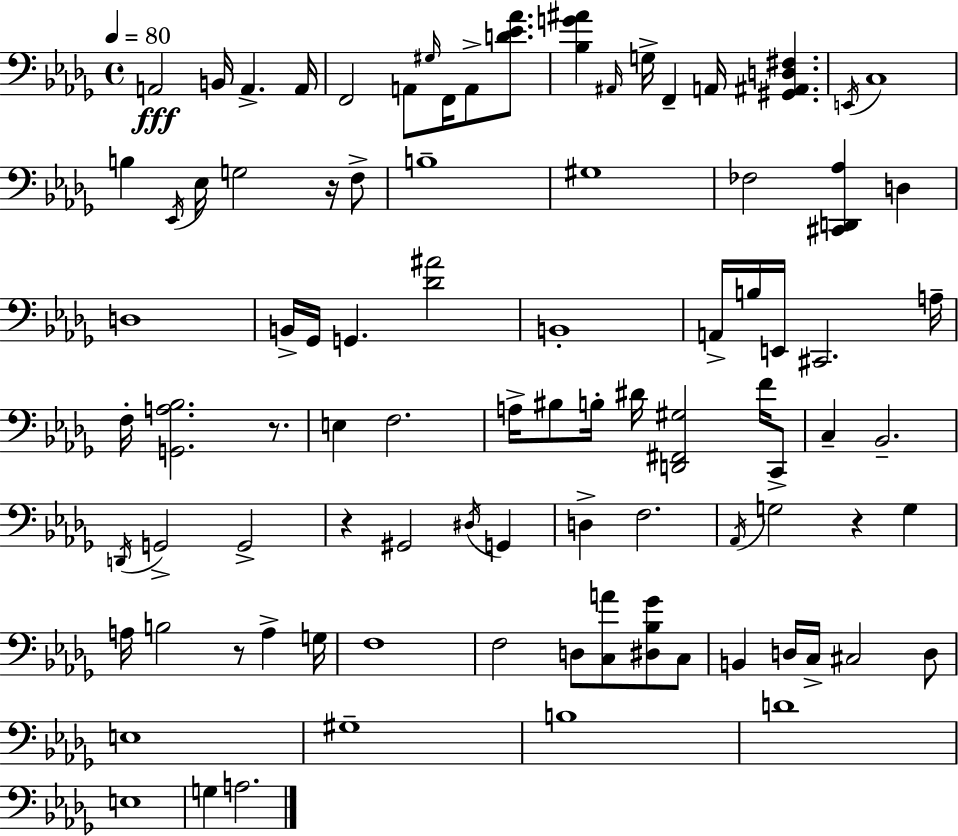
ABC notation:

X:1
T:
M:C
L:1/8
Q:1/4=80
K:Bbm clef=bass
!fff!=A,,4 =B,,/2 !accent!=A,,3 =A,,/2 | F,,4 =A,, {^G,/2} F,,/2 !accent!=A,, [=DE_A]3/2 | [B,=G^A]2 {^A,,/2} !accent!=G,/2 !tenuto!F,,2 =A,,/2 [^G,,^A,,=D,^F,]3 | {/=E,,/2} C,8 |
=B,2 {/E,,/2} E,/2 =G,4 z/2 !accent!F, | !tenuto!=B,8 | ^G,8 | _F,4 [^C,,=D,,A,]2 =D,2 |
=D,8 | !accent!=B,,/2 G,,/2 =G,,3 [D^A]4 | .=B,,8 | !accent!=A,,/2 =B,/2 =E,,/2 ^C,,6 !tenuto!=A,/2 |
.F,/2 [=G,,=A,B,]6 z3/2 | =E,2 F,6 | !accent!=A,/2 ^B, .=B,/2 ^D/2 [=D,,^F,,^G,]4 =F/2 !accent!C,, | !tenuto!C,2 !tenuto!B,,6 |
{/=D,,/2} !accent!=G,,4 !accent!=G,,4 | z2 ^G,,4 {/^D,/2} =G,,2 | !accent!=D,2 F,6 | {/A,,/2} =G,4 z2 =G,2 |
=A,/2 =B,4 z !accent!=A,2 =G,/2 | F,8 | F,4 =D, [C,=A] [^D,B,G] C, | =B,,2 =D,/2 !accent!C,/2 ^C,4 =D, |
=E,8 | !tenuto!^G,8 | =B,8 | =D8 |
=E,8 | =G,2 =A,6 |]